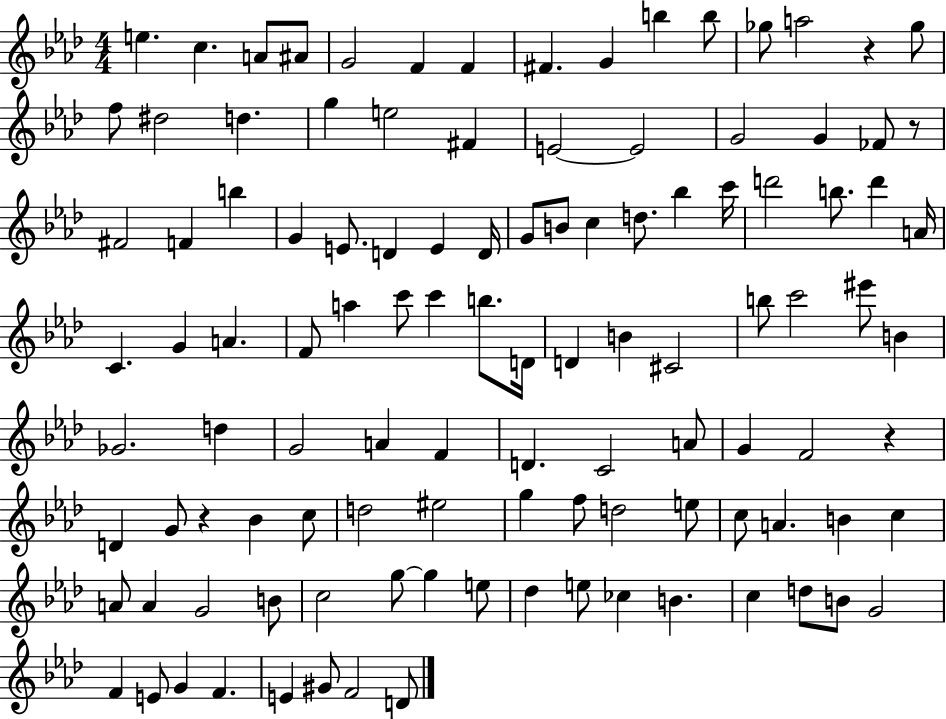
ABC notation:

X:1
T:
M:4/4
L:1/8
K:Ab
=e3 c3 =A ^A | G4 F2 F2 | ^F3 G2 =b2 =b | _g =a4 z2 _g |
f ^d4 =d3 | g2 =e4 ^F2 | =E4- =E4 | G4 G2 _F z |
^F4 =F2 =b2 | G2 =E3/2 =D2 =E2 =D/2 | G =B c2 =d3/2 _b2 c'/2 | =d'4 =b3/2 =d'2 =A/2 |
C3 G2 =A3 | F =a2 c' c'2 =b3/2 =D/2 | =D2 =B2 ^C4 | =b c'4 ^e' =B2 |
_G6 =d2 | G4 =A2 F2 | =D3 C4 =A | G2 F4 z2 |
=D2 G z2 B2 c | =d4 ^e4 | g2 f =d4 =e | c =A3 =B2 c2 |
=A =A2 G4 =B | c4 g- g2 =e | d2 =e _c2 =B3 | c2 =d =B G4 |
F2 =E G2 F3 | =E2 ^G F4 =D |]